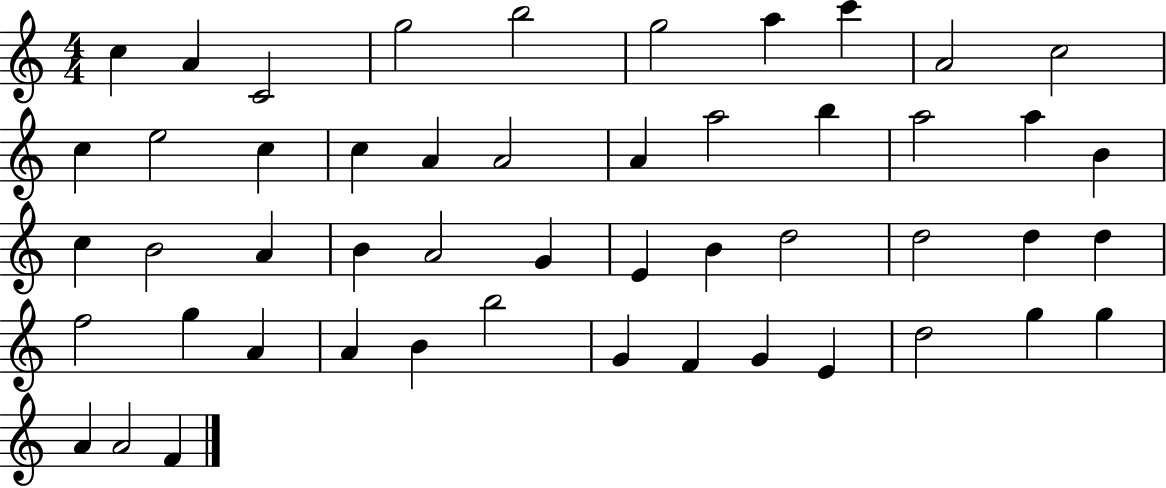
{
  \clef treble
  \numericTimeSignature
  \time 4/4
  \key c \major
  c''4 a'4 c'2 | g''2 b''2 | g''2 a''4 c'''4 | a'2 c''2 | \break c''4 e''2 c''4 | c''4 a'4 a'2 | a'4 a''2 b''4 | a''2 a''4 b'4 | \break c''4 b'2 a'4 | b'4 a'2 g'4 | e'4 b'4 d''2 | d''2 d''4 d''4 | \break f''2 g''4 a'4 | a'4 b'4 b''2 | g'4 f'4 g'4 e'4 | d''2 g''4 g''4 | \break a'4 a'2 f'4 | \bar "|."
}